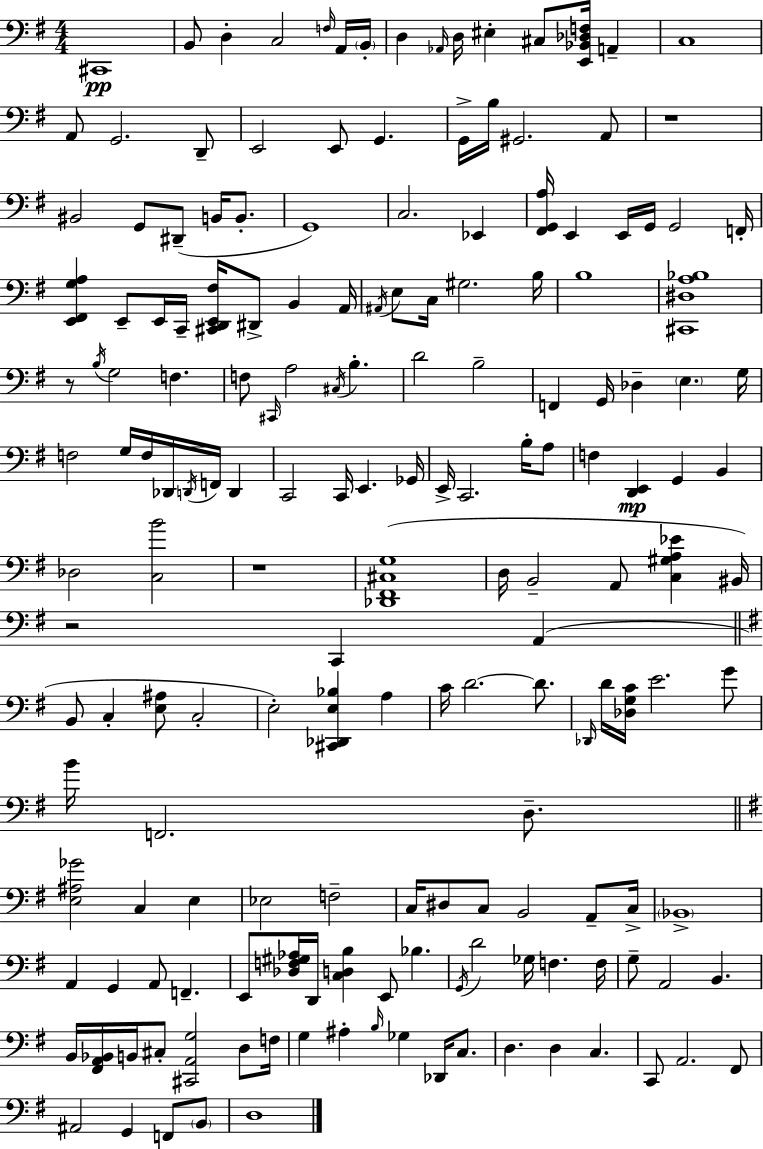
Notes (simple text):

C#2/w B2/e D3/q C3/h {F3/s} A2/s B2/s D3/q {Ab2/s} D3/s E#3/q C#3/e [E2,Bb2,Db3,F3]/s A2/q C3/w A2/e G2/h. D2/e E2/h E2/e G2/q. G2/s B3/s G#2/h. A2/e R/w B#2/h G2/e D#2/e B2/s B2/e. G2/w C3/h. Eb2/q [F#2,G2,A3]/s E2/q E2/s G2/s G2/h F2/s [E2,F#2,G3,A3]/q E2/e E2/s C2/s [C#2,D2,E2,F#3]/s D#2/e B2/q A2/s {A#2/s} E3/e C3/s G#3/h. B3/s B3/w [C#2,D#3,A3,Bb3]/w R/e {B3/s} G3/h F3/q. F3/e {C#2/s} A3/h {C#3/s} B3/q. D4/h B3/h F2/q G2/s Db3/q E3/q. G3/s F3/h G3/s F3/s Db2/s {D2/s} F2/s D2/q C2/h C2/s E2/q. Gb2/s E2/s C2/h. B3/s A3/e F3/q [D2,E2]/q G2/q B2/q Db3/h [C3,B4]/h R/w [Db2,F#2,C#3,G3]/w D3/s B2/h A2/e [C3,G#3,A3,Eb4]/q B#2/s R/h C2/q A2/q B2/e C3/q [E3,A#3]/e C3/h E3/h [C#2,Db2,E3,Bb3]/q A3/q C4/s D4/h. D4/e. {Db2/s} D4/s [Db3,G3,C4]/s E4/h. G4/e B4/s F2/h. D3/e. [E3,A#3,Gb4]/h C3/q E3/q Eb3/h F3/h C3/s D#3/e C3/e B2/h A2/e C3/s Bb2/w A2/q G2/q A2/e F2/q. E2/e [Db3,F3,G#3,Ab3]/s D2/s [C3,D3,B3]/q E2/e Bb3/q. {G2/s} D4/h Gb3/s F3/q. F3/s G3/e A2/h B2/q. B2/s [F#2,A2,Bb2]/s B2/s C#3/e [C#2,A2,G3]/h D3/e F3/s G3/q A#3/q {B3/s} Gb3/q Db2/s C3/e. D3/q. D3/q C3/q. C2/e A2/h. F#2/e A#2/h G2/q F2/e B2/e D3/w